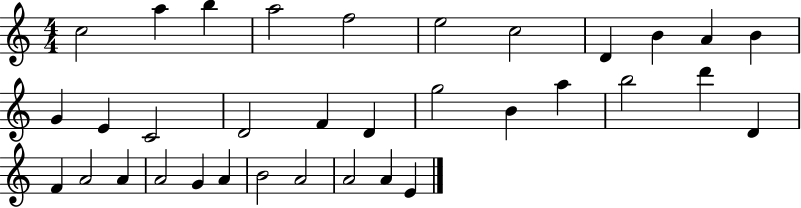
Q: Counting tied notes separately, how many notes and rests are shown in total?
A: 34